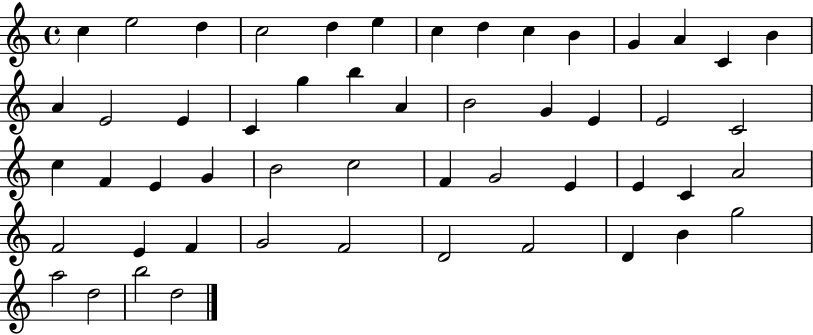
X:1
T:
M:C
L:1/8
K:C
c2 e4 d2 | c4 d2 e2 | c2 d2 c2 B2 | G2 A2 C2 B2 |
A2 E4 E2 | C2 g2 b2 A2 | B4 G2 E2 | E4 C4 |
c2 F2 E2 G2 | B4 c4 | F2 G4 E2 | E2 C2 A4 |
F4 E2 F2 | G4 F4 | D4 F4 | D2 B2 g4 |
a4 d4 | b4 d4 |]